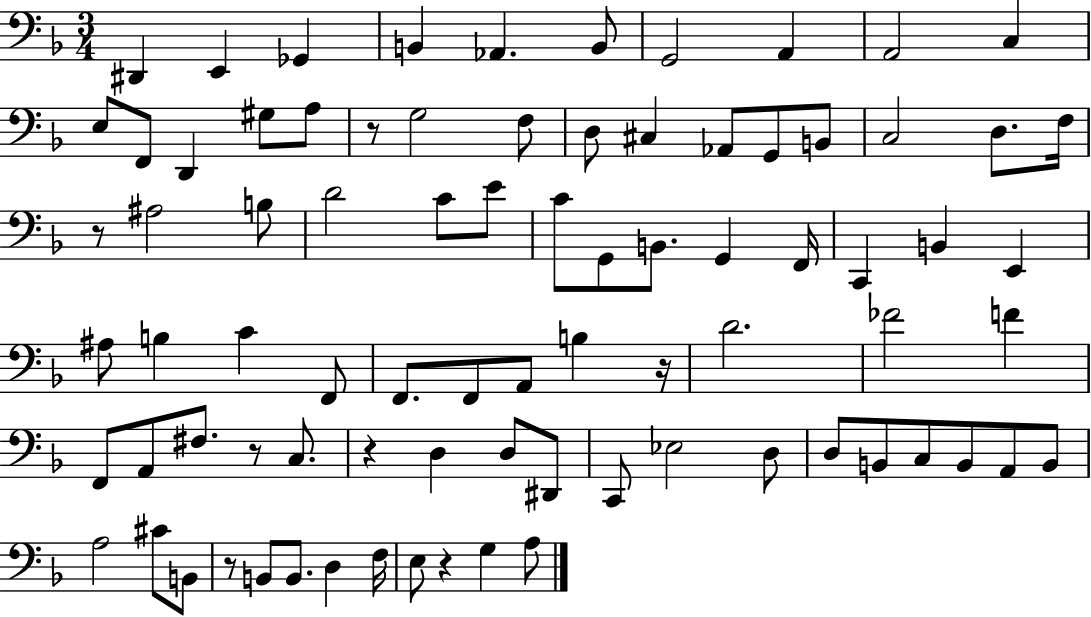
X:1
T:
M:3/4
L:1/8
K:F clef=bass
^D,,2 E,,2 _G,,2 | =B,,2 _A,,3 =B,, | G,,4 A,,2 | A,,4 C,2 |
E, F,, D,,2 ^G, A, | z G,4 F, | D, ^C,2 _A,, G,, =B,, | C,4 D,3/2 F,/2 |
z ^A,4 =B, | D4 C E | C G,, =B,,3/2 G,,2 F,,/2 | C,,2 =B,,2 E,,2 |
^A, =B,2 C2 F,, | F,,3/2 F,, A,, =B,2 z/2 | D6 | _F4 =F2 |
F,, A,, ^F,3/2 z C,3/2 | z2 D,2 D, ^D,, | C,, _E,4 D, | D, =B,, C, =B,, A,, =B,, |
A,4 ^C =B,, | z =B,, =B,,3/2 D,2 F,/2 | E, z2 G,2 A, |]